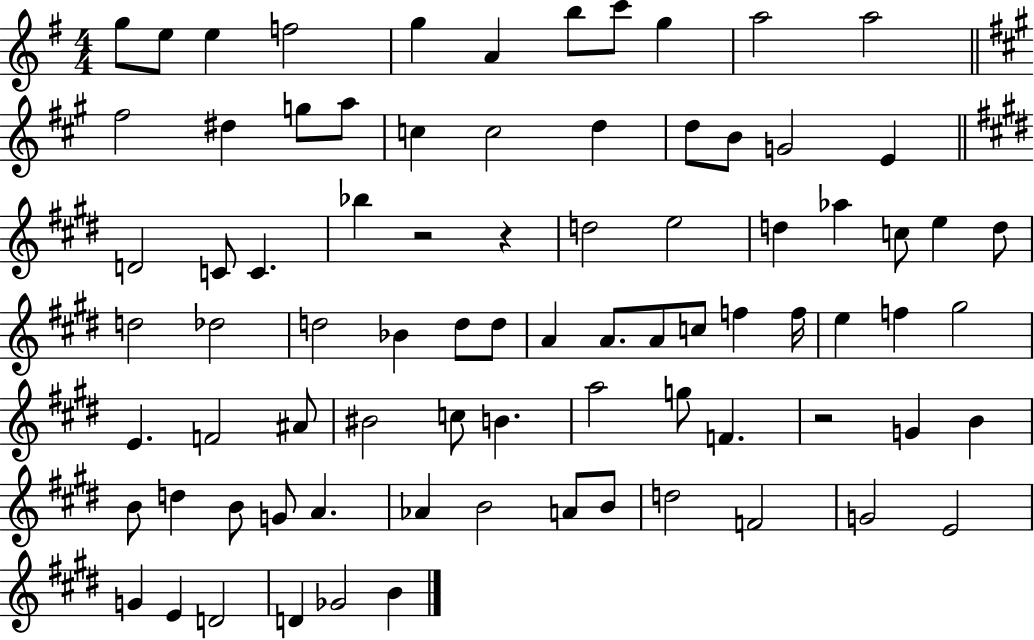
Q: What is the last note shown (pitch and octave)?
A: B4